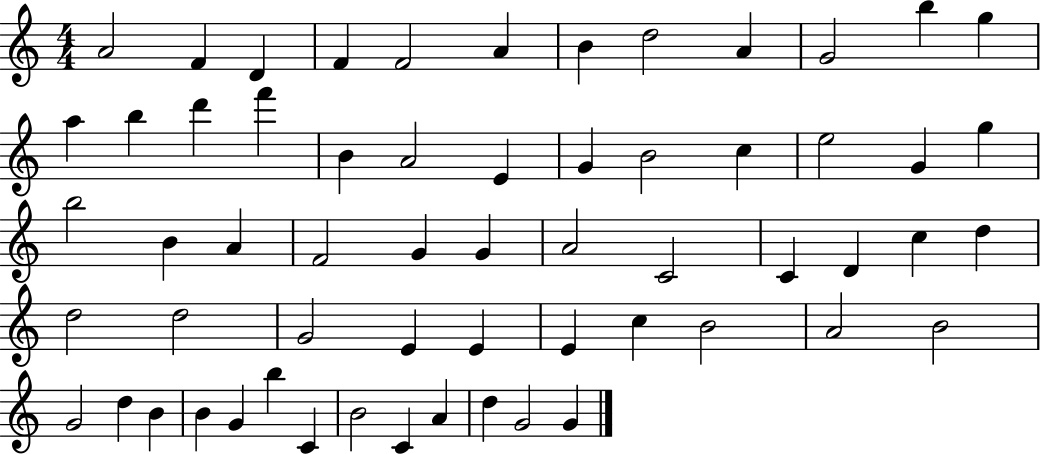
A4/h F4/q D4/q F4/q F4/h A4/q B4/q D5/h A4/q G4/h B5/q G5/q A5/q B5/q D6/q F6/q B4/q A4/h E4/q G4/q B4/h C5/q E5/h G4/q G5/q B5/h B4/q A4/q F4/h G4/q G4/q A4/h C4/h C4/q D4/q C5/q D5/q D5/h D5/h G4/h E4/q E4/q E4/q C5/q B4/h A4/h B4/h G4/h D5/q B4/q B4/q G4/q B5/q C4/q B4/h C4/q A4/q D5/q G4/h G4/q